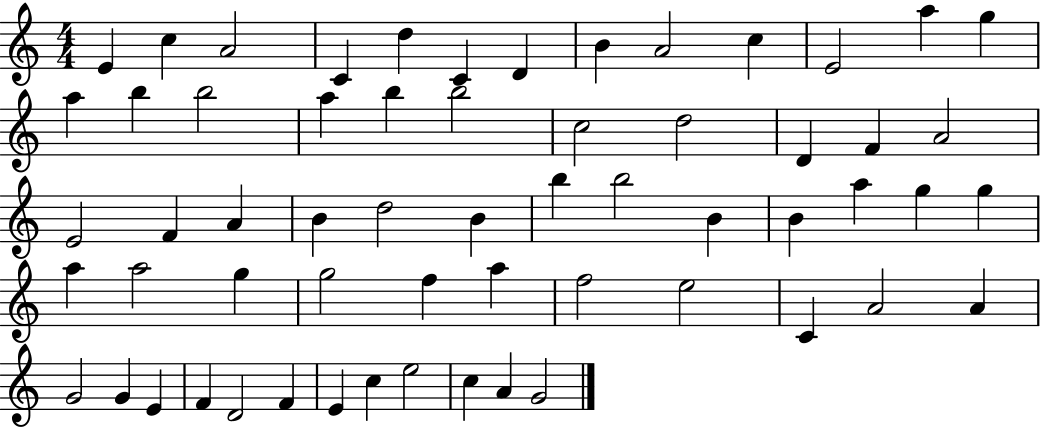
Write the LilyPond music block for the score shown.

{
  \clef treble
  \numericTimeSignature
  \time 4/4
  \key c \major
  e'4 c''4 a'2 | c'4 d''4 c'4 d'4 | b'4 a'2 c''4 | e'2 a''4 g''4 | \break a''4 b''4 b''2 | a''4 b''4 b''2 | c''2 d''2 | d'4 f'4 a'2 | \break e'2 f'4 a'4 | b'4 d''2 b'4 | b''4 b''2 b'4 | b'4 a''4 g''4 g''4 | \break a''4 a''2 g''4 | g''2 f''4 a''4 | f''2 e''2 | c'4 a'2 a'4 | \break g'2 g'4 e'4 | f'4 d'2 f'4 | e'4 c''4 e''2 | c''4 a'4 g'2 | \break \bar "|."
}